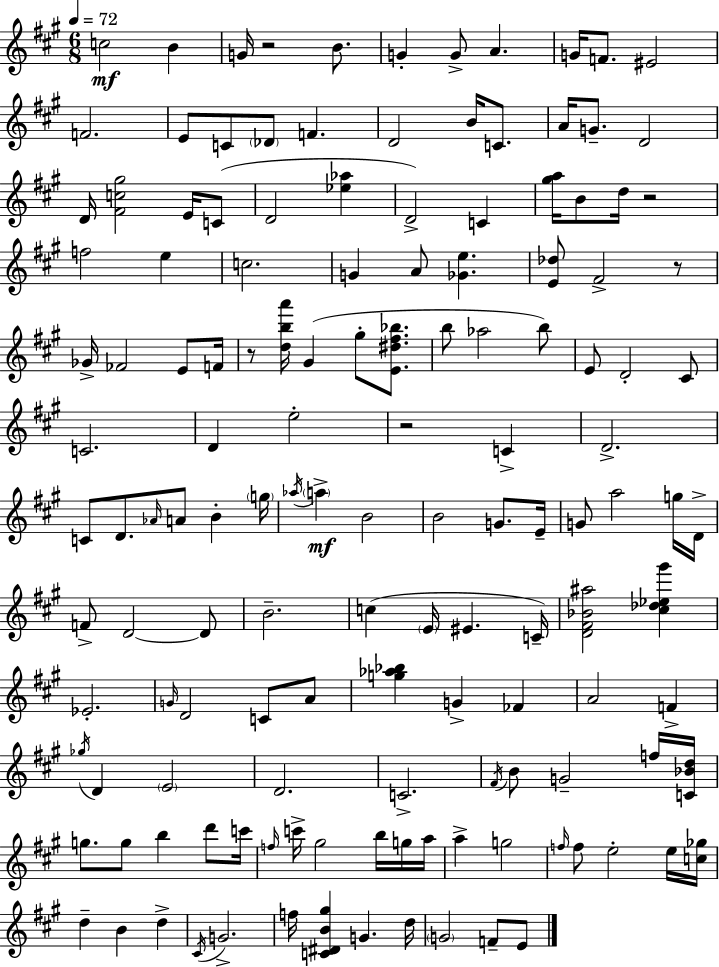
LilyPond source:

{
  \clef treble
  \numericTimeSignature
  \time 6/8
  \key a \major
  \tempo 4 = 72
  c''2\mf b'4 | g'16 r2 b'8. | g'4-. g'8-> a'4. | g'16 f'8. eis'2 | \break f'2. | e'8 c'8 \parenthesize des'8 f'4. | d'2 b'16 c'8. | a'16 g'8.-- d'2 | \break d'16 <fis' c'' gis''>2 e'16 c'8( | d'2 <ees'' aes''>4 | d'2->) c'4 | <gis'' a''>16 b'8 d''16 r2 | \break f''2 e''4 | c''2. | g'4 a'8 <ges' e''>4. | <e' des''>8 fis'2-> r8 | \break ges'16-> fes'2 e'8 f'16 | r8 <d'' b'' a'''>16 gis'4( gis''8-. <e' dis'' fis'' bes''>8. | b''8 aes''2 b''8) | e'8 d'2-. cis'8 | \break c'2. | d'4 e''2-. | r2 c'4-> | d'2.-> | \break c'8 d'8. \grace { aes'16 } a'8 b'4-. \parenthesize g''16 | \acciaccatura { aes''16 }\mf \parenthesize a''4-> b'2 | b'2 g'8. e'16-- | g'8 a''2 g''16 d'16-> | \break f'8-> d'2~ d'8 | b'2.-- | c''4( \parenthesize e'16 eis'4. c'16--) | <d' fis' bes' ais''>2 <cis'' des'' ees'' gis'''>4 | \break ees'2.-. | \grace { g'16 } d'2 c'8 a'8 | <g'' aes'' bes''>4 g'4-> fes'4 | a'2 f'4-> | \break \acciaccatura { ges''16 } d'4 \parenthesize e'2 | d'2. | c'2.-> | \acciaccatura { fis'16 } b'8 g'2-- f''16 <c' bes' d''>16 | \break g''8. g''8 b''4 d'''8 c'''16 | \grace { f''16 } c'''16-> gis''2 b''16 g''16 a''16 | a''4-> g''2 | \grace { f''16 } f''8 e''2-. e''16 <c'' ges''>16 | \break d''4-- b'4 d''4-> | \acciaccatura { cis'16 } g'2.-> | f''16 <c' dis' b' gis''>4 g'4. d''16 | \parenthesize g'2 f'8-- e'8 | \break \bar "|."
}